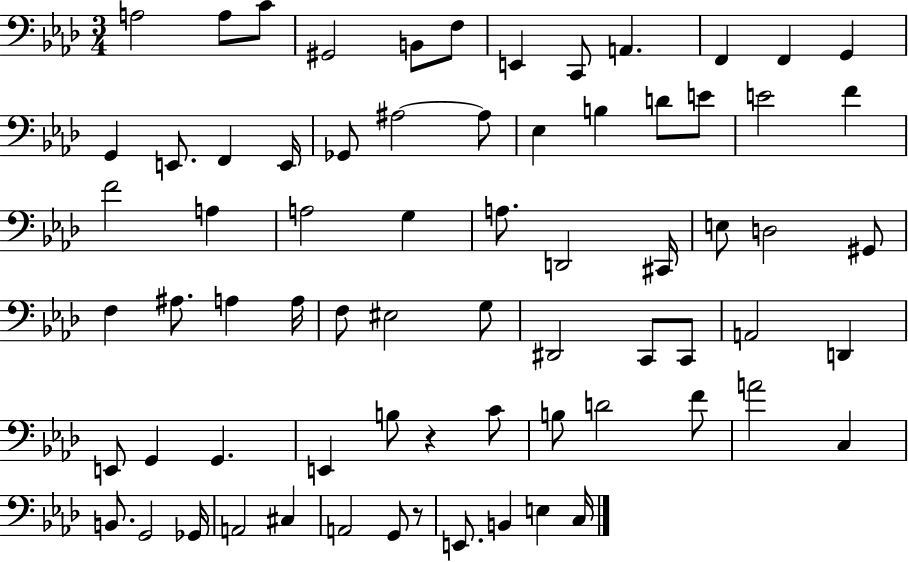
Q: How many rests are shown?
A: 2